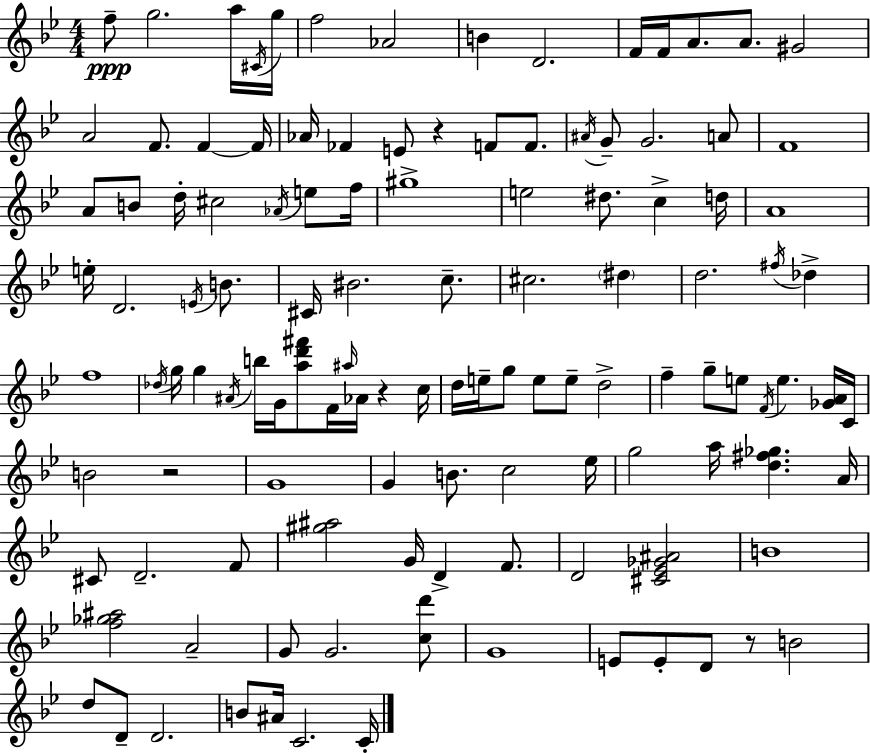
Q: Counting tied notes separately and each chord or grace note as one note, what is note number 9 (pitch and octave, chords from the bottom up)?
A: D4